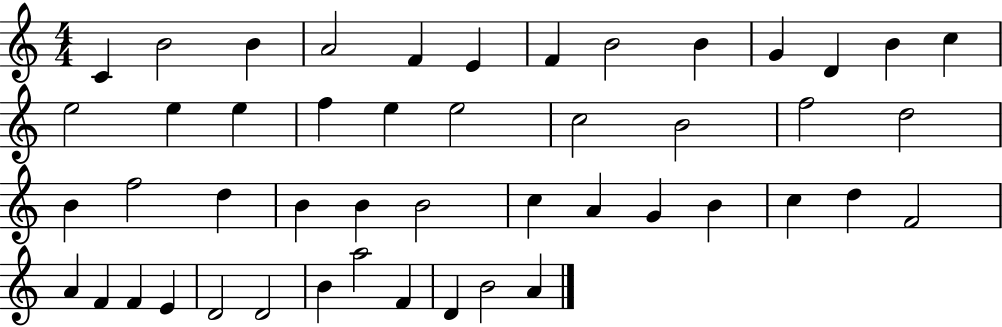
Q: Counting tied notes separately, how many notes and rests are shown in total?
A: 48